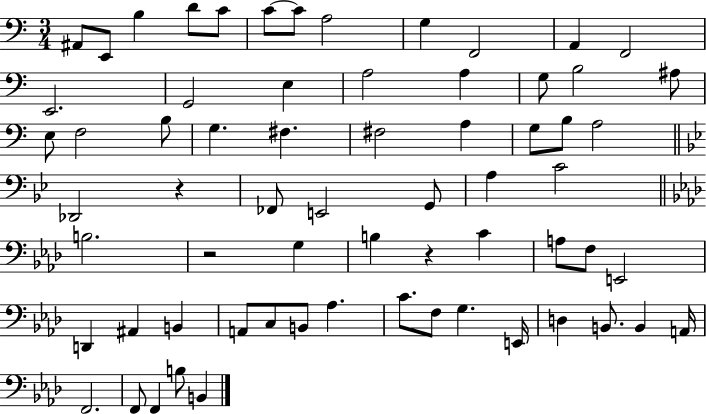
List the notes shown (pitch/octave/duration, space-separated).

A#2/e E2/e B3/q D4/e C4/e C4/e C4/e A3/h G3/q F2/h A2/q F2/h E2/h. G2/h E3/q A3/h A3/q G3/e B3/h A#3/e E3/e F3/h B3/e G3/q. F#3/q. F#3/h A3/q G3/e B3/e A3/h Db2/h R/q Fb2/e E2/h G2/e A3/q C4/h B3/h. R/h G3/q B3/q R/q C4/q A3/e F3/e E2/h D2/q A#2/q B2/q A2/e C3/e B2/e Ab3/q. C4/e. F3/e G3/q. E2/s D3/q B2/e. B2/q A2/s F2/h. F2/e F2/q B3/e B2/q